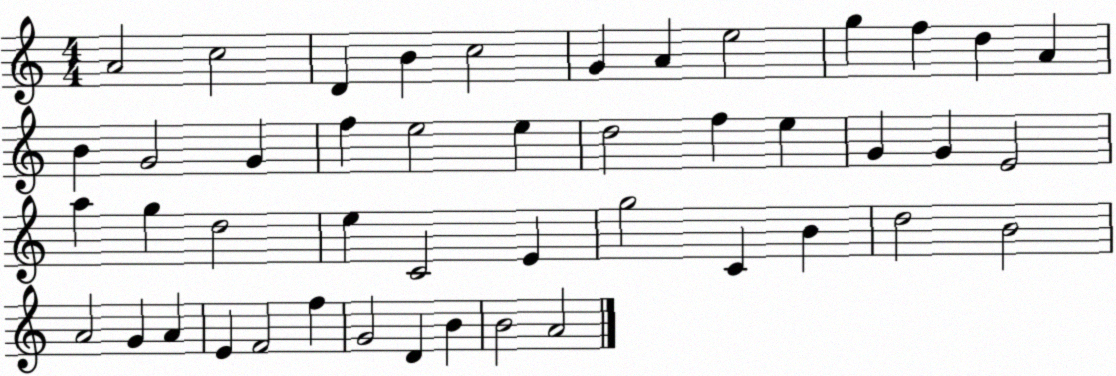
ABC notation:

X:1
T:
M:4/4
L:1/8
K:C
A4 c4 | D2 B2 c4 | G2 A2 e4 | g2 f2 d2 A2 |
B2 G4 G2 | f2 e4 e2 | d4 f2 e2 | G2 G2 E4 |
a2 g2 d4 | e2 C4 E2 | g4 C2 B2 | d4 B4 |
A4 G2 A2 | E2 F4 f2 | G4 D2 B2 | B4 A4 |]